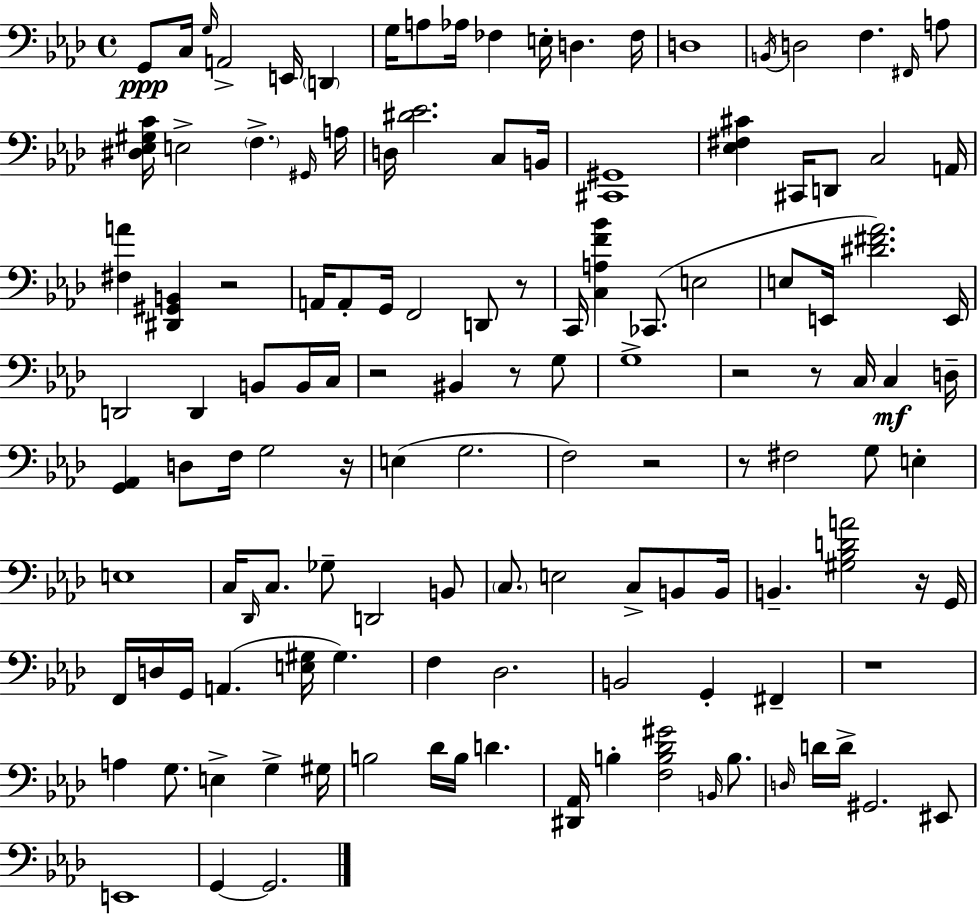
{
  \clef bass
  \time 4/4
  \defaultTimeSignature
  \key aes \major
  g,8\ppp c16 \grace { g16 } a,2-> e,16 \parenthesize d,4 | g16 a8 aes16 fes4 e16-. d4. fes16 | d1 | \acciaccatura { b,16 } d2 f4. \grace { fis,16 } a8 | \break <dis ees gis c'>16 e2-> \parenthesize f4.-> \grace { gis,16 } a16 | d16 <dis' ees'>2. c8 b,16 | <cis, gis,>1 | <ees fis cis'>4 cis,16 d,8 c2 a,16 | \break <fis a'>4 <dis, gis, b,>4 r2 | a,16 a,8-. g,16 f,2 d,8 r8 | c,16 <c a f' bes'>4 ces,8.( e2 | e8 e,16 <dis' fis' aes'>2.) e,16 | \break d,2 d,4 b,8 b,16 c16 | r2 bis,4 r8 g8 | g1-> | r2 r8 c16 c4\mf d16-- | \break <g, aes,>4 d8 f16 g2 r16 | e4( g2. | f2) r2 | r8 fis2 g8 e4-. | \break e1 | c16 \grace { des,16 } c8. ges8-- d,2 b,8 | \parenthesize c8. e2 c8-> b,8 b,16 | b,4.-- <gis bes d' a'>2 r16 g,16 | \break f,16 d16 g,16 a,4.( <e gis>16 gis4.) | f4 des2. | b,2 g,4-. fis,4-- | r1 | \break a4 g8. e4-> g4-> gis16 | b2 des'16 b16 d'4. | <dis, aes,>16 b4-. <f b des' gis'>2 \grace { b,16 } b8. | \grace { d16 } d'16 d'16-> gis,2. eis,8 | \break e,1 | g,4~ g,2. | \bar "|."
}